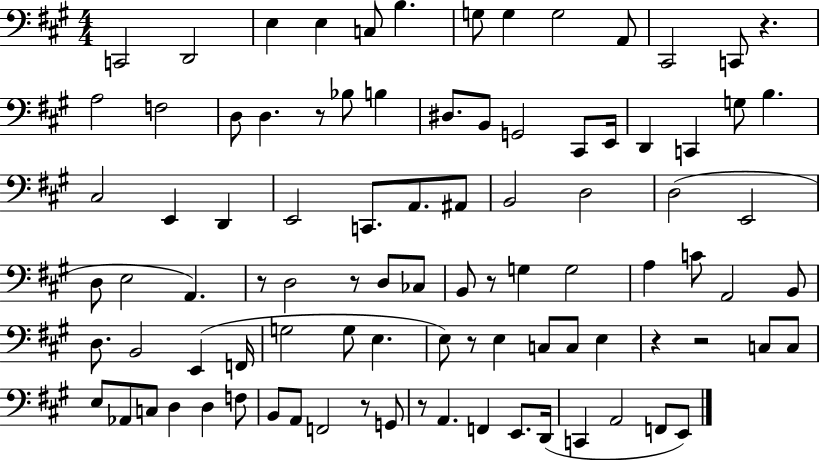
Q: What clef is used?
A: bass